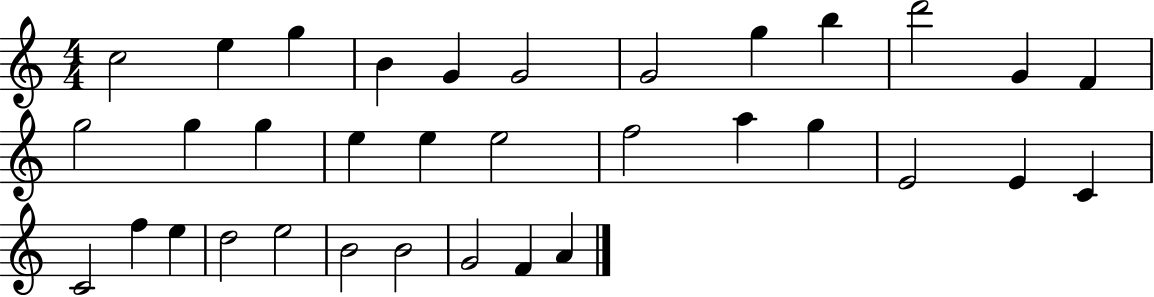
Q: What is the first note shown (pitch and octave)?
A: C5